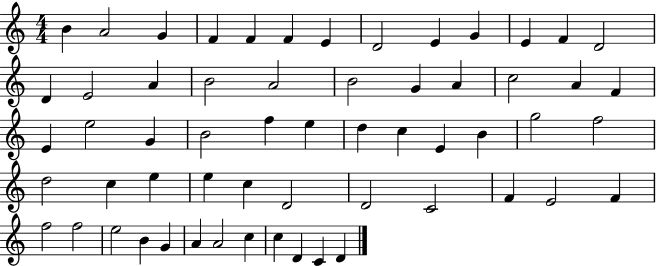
X:1
T:
M:4/4
L:1/8
K:C
B2 A4 G2 | F2 F2 F2 E2 | D4 E2 G2 | E2 F2 D4 |
D2 E4 A2 | B4 A4 | B4 G2 A2 | c4 A2 F2 |
E2 e4 G2 | B4 f2 e2 | d2 c2 E2 B2 | g4 f4 |
d4 c2 e2 | e2 c2 D4 | D4 C4 | F2 E4 F2 |
f4 f4 | e4 B2 G2 | A2 A4 c2 | c2 D2 C2 D2 |]